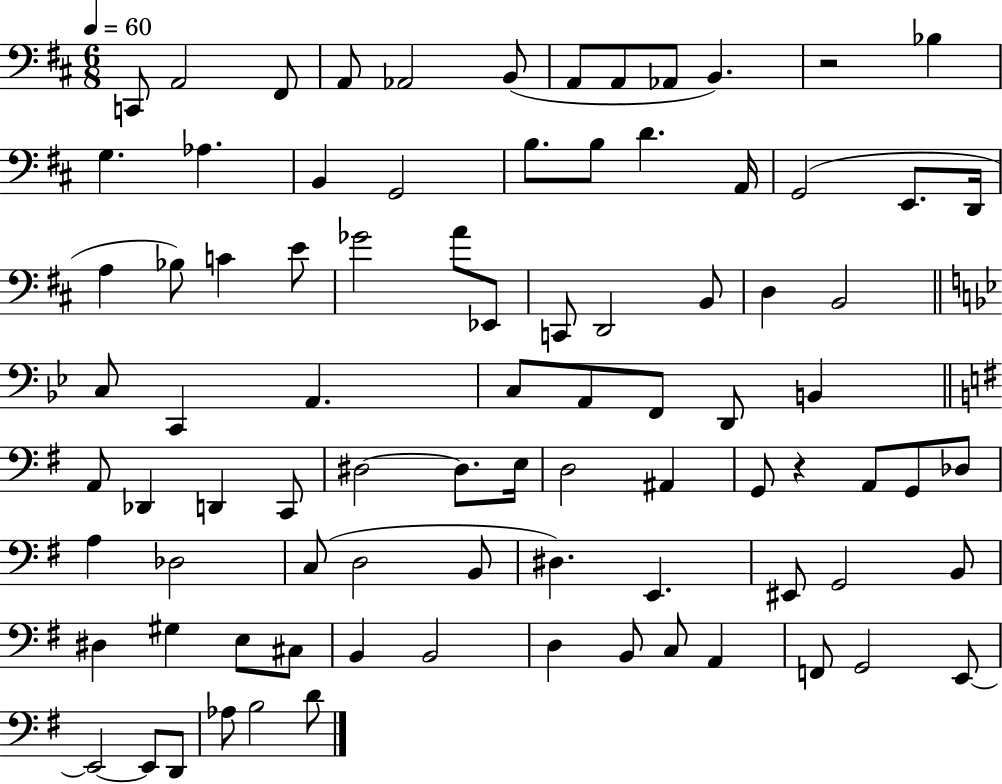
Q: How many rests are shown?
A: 2